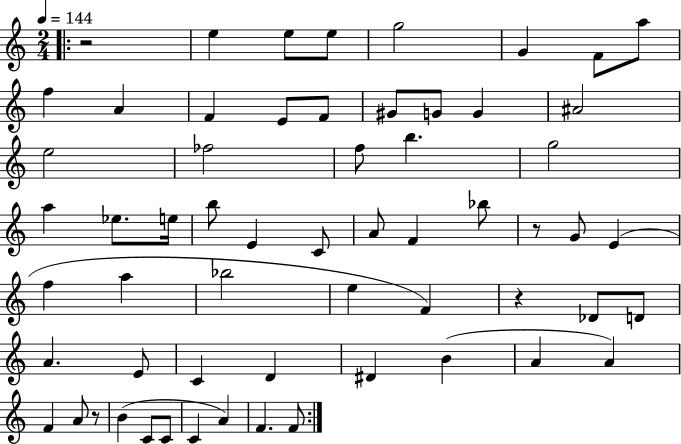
X:1
T:
M:2/4
L:1/8
Q:1/4=144
K:C
|: z4 | e2 e e | g4 | G2 F a |
f2 A2 | F2 E F | ^G =G =G2 | ^A4 |
e4 | _f4 | f b3 | g4 |
a2 _e3/2 =e/2 | b E2 C | A F2 _b | z G (E2 |
f2 a2 | _b4 | e2 F2) | z2 _D =D |
A3 E | C2 D2 | ^D2 (B2 | A2 A2) |
F2 A z | (B2 C C | C2 A2) | F3 F :|